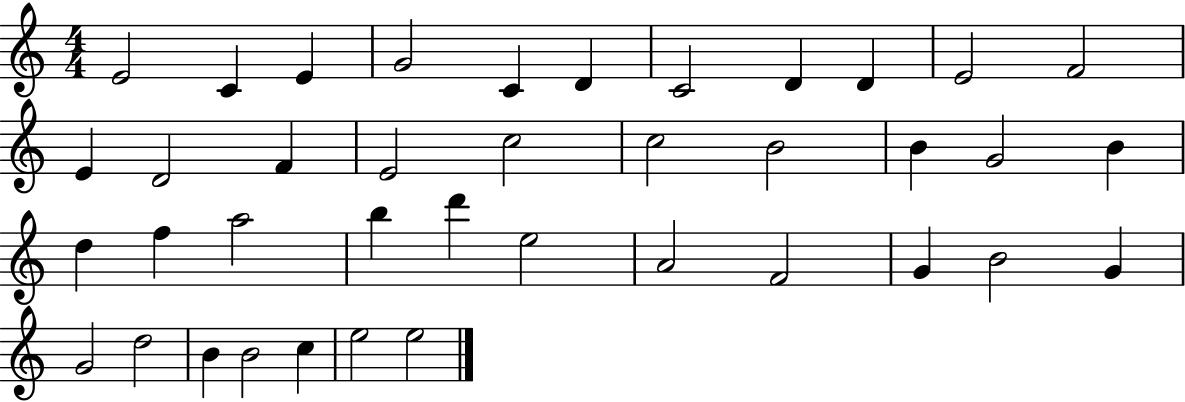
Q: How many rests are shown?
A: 0